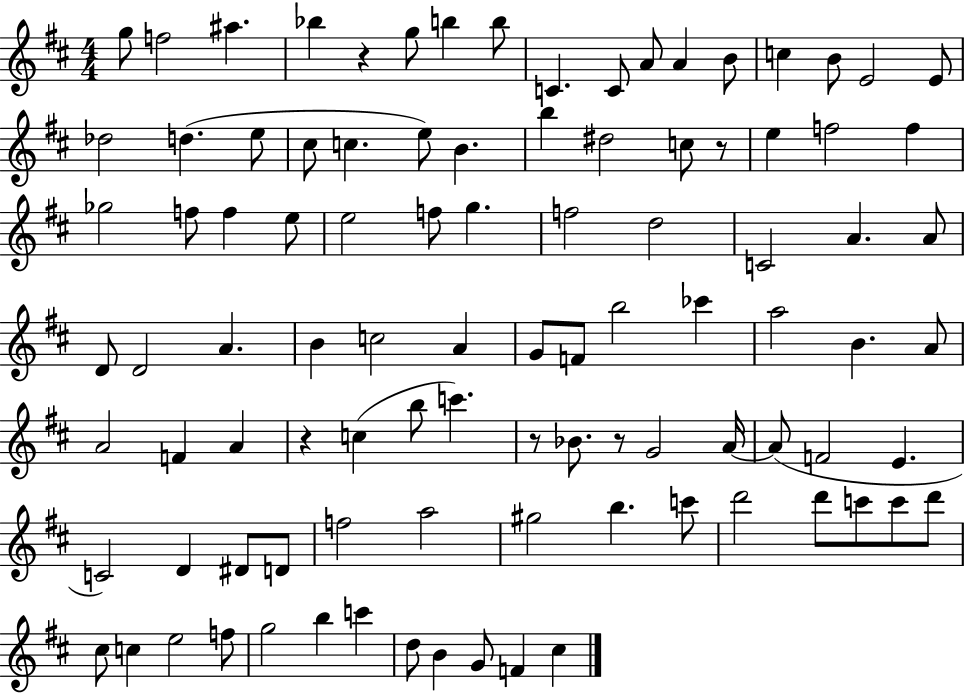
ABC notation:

X:1
T:
M:4/4
L:1/8
K:D
g =f4 ^a3 | _b2 z2 g =b2 =b | =C3 =C A A2 B | =c2 B E4 E |
_d4 (=d3 e | c =c3 e) B3 | b2 ^d4 =c z | e2 =f4 =f2 |
_g4 =f =f2 e | e4 =f g3 | =f4 d4 | =C4 A3 A |
D D4 A3 | B2 =c4 A2 | G =F b4 _c'2 | a4 B3 A |
A4 =F2 A2 | z2 (=c2 b =c'3) | z _B3/2 z G4 A/2- | (A =F4 E3 |
=C4) D2 ^D =D | =f4 a4 | ^g4 b3 =c' | d'4 d' =c' =c' d' |
c =c2 e4 =f | g4 b2 =c'2 | d B2 G =F2 c2 |]